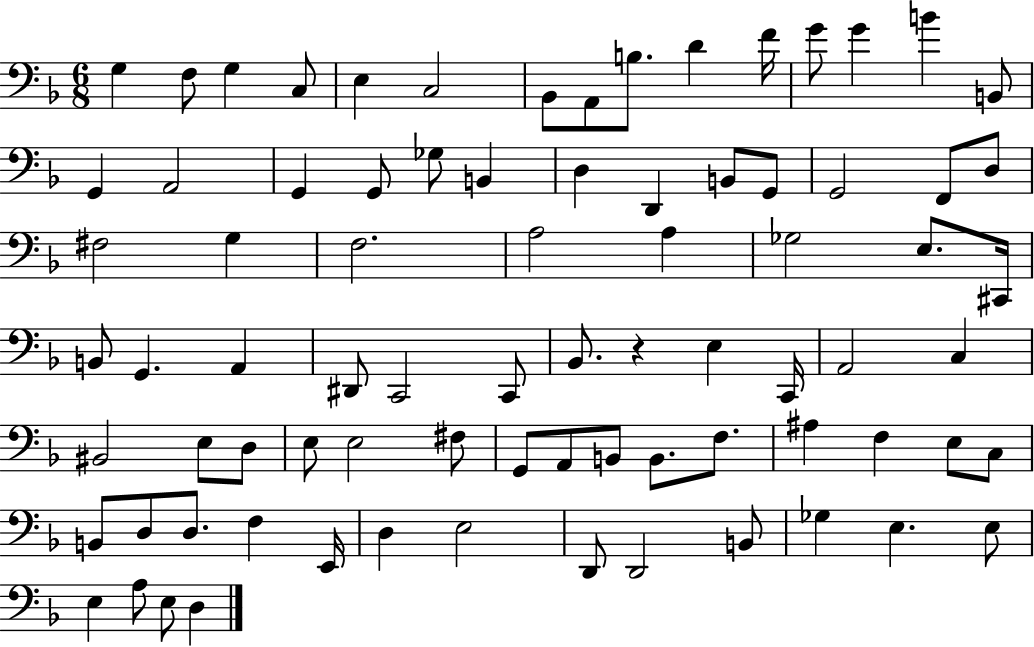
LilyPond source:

{
  \clef bass
  \numericTimeSignature
  \time 6/8
  \key f \major
  g4 f8 g4 c8 | e4 c2 | bes,8 a,8 b8. d'4 f'16 | g'8 g'4 b'4 b,8 | \break g,4 a,2 | g,4 g,8 ges8 b,4 | d4 d,4 b,8 g,8 | g,2 f,8 d8 | \break fis2 g4 | f2. | a2 a4 | ges2 e8. cis,16 | \break b,8 g,4. a,4 | dis,8 c,2 c,8 | bes,8. r4 e4 c,16 | a,2 c4 | \break bis,2 e8 d8 | e8 e2 fis8 | g,8 a,8 b,8 b,8. f8. | ais4 f4 e8 c8 | \break b,8 d8 d8. f4 e,16 | d4 e2 | d,8 d,2 b,8 | ges4 e4. e8 | \break e4 a8 e8 d4 | \bar "|."
}